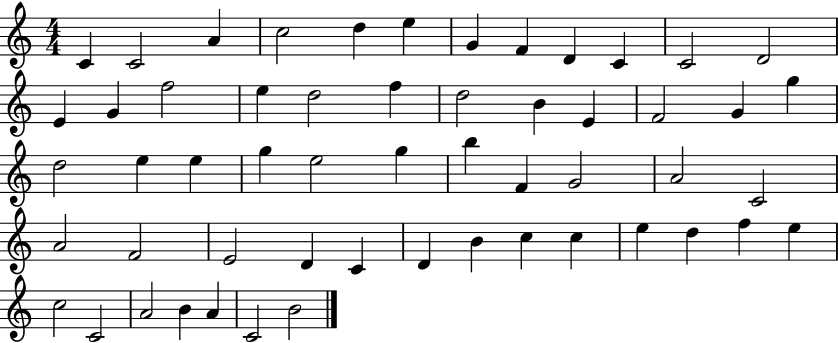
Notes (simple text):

C4/q C4/h A4/q C5/h D5/q E5/q G4/q F4/q D4/q C4/q C4/h D4/h E4/q G4/q F5/h E5/q D5/h F5/q D5/h B4/q E4/q F4/h G4/q G5/q D5/h E5/q E5/q G5/q E5/h G5/q B5/q F4/q G4/h A4/h C4/h A4/h F4/h E4/h D4/q C4/q D4/q B4/q C5/q C5/q E5/q D5/q F5/q E5/q C5/h C4/h A4/h B4/q A4/q C4/h B4/h